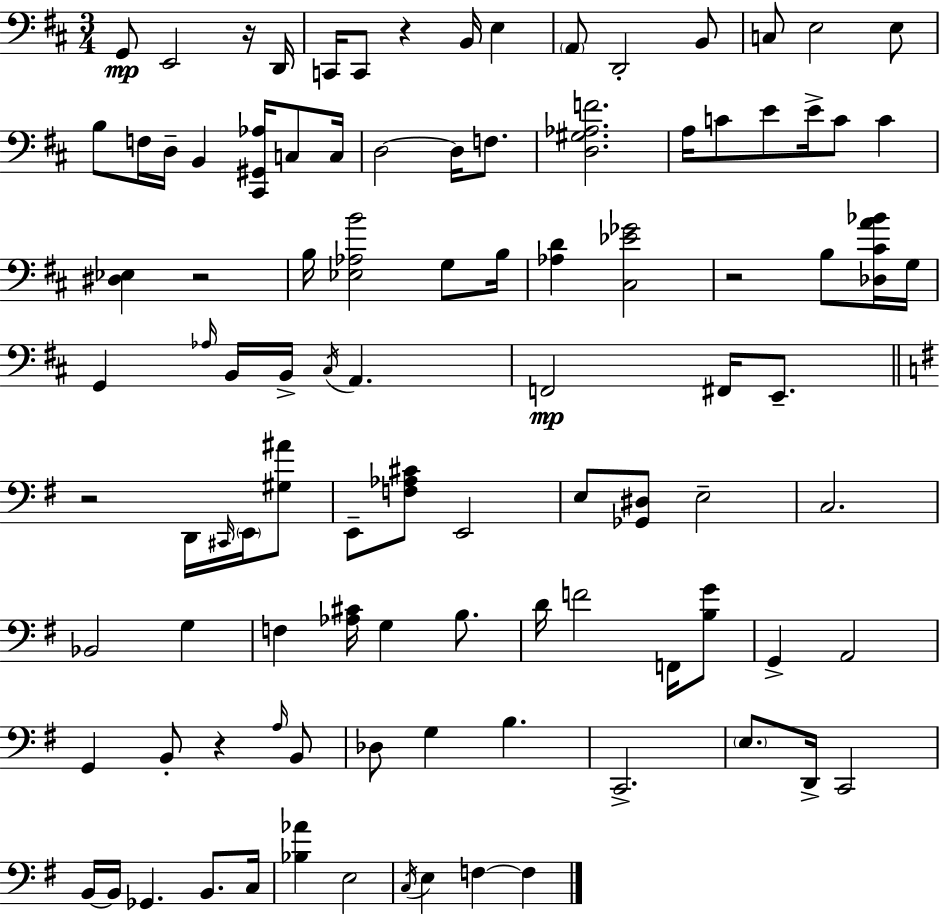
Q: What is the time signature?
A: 3/4